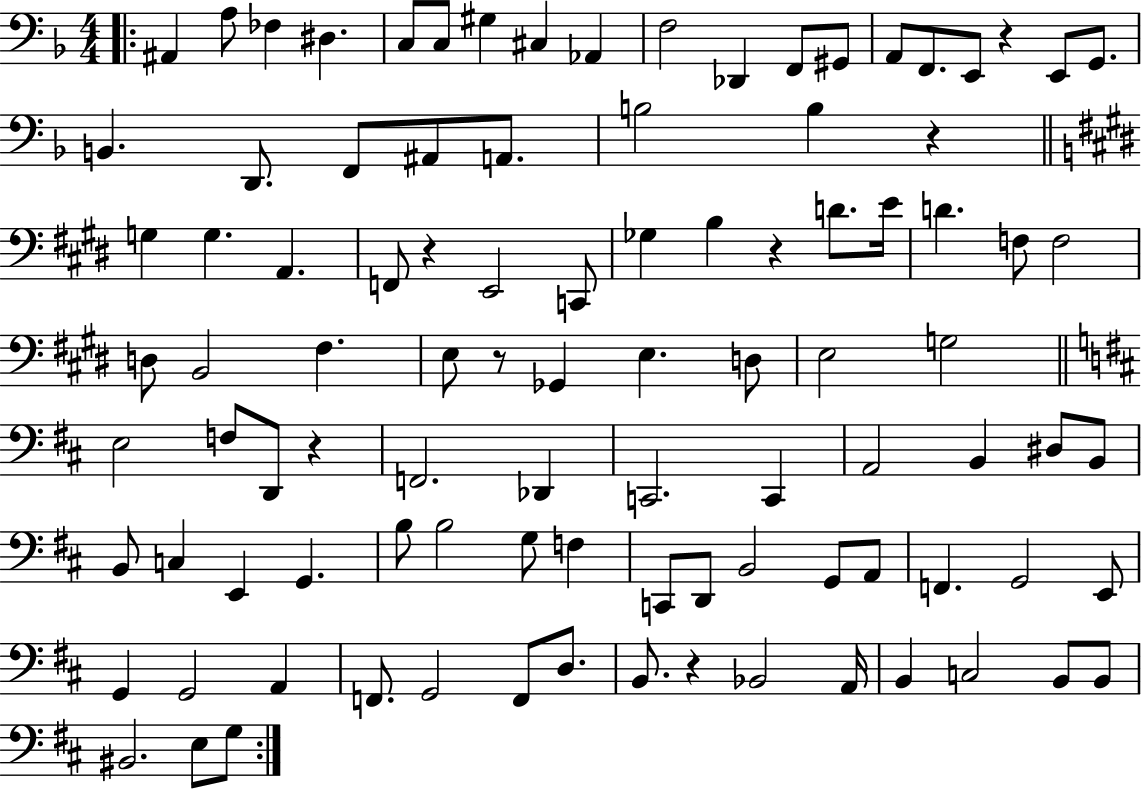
A#2/q A3/e Fb3/q D#3/q. C3/e C3/e G#3/q C#3/q Ab2/q F3/h Db2/q F2/e G#2/e A2/e F2/e. E2/e R/q E2/e G2/e. B2/q. D2/e. F2/e A#2/e A2/e. B3/h B3/q R/q G3/q G3/q. A2/q. F2/e R/q E2/h C2/e Gb3/q B3/q R/q D4/e. E4/s D4/q. F3/e F3/h D3/e B2/h F#3/q. E3/e R/e Gb2/q E3/q. D3/e E3/h G3/h E3/h F3/e D2/e R/q F2/h. Db2/q C2/h. C2/q A2/h B2/q D#3/e B2/e B2/e C3/q E2/q G2/q. B3/e B3/h G3/e F3/q C2/e D2/e B2/h G2/e A2/e F2/q. G2/h E2/e G2/q G2/h A2/q F2/e. G2/h F2/e D3/e. B2/e. R/q Bb2/h A2/s B2/q C3/h B2/e B2/e B#2/h. E3/e G3/e